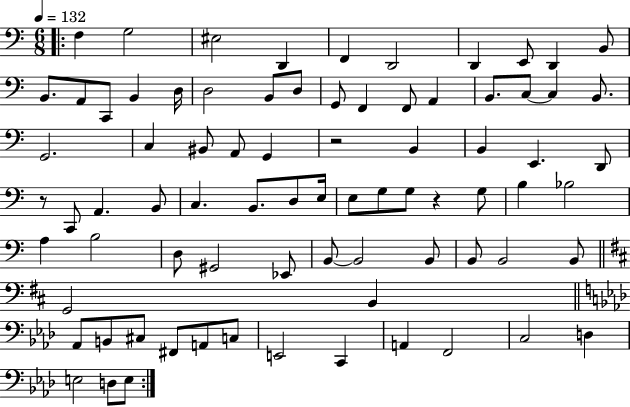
{
  \clef bass
  \numericTimeSignature
  \time 6/8
  \key c \major
  \tempo 4 = 132
  \repeat volta 2 { \bar ".|:" f4 g2 | eis2 d,4 | f,4 d,2 | d,4 e,8 d,4 b,8 | \break b,8. a,8 c,8 b,4 d16 | d2 b,8 d8 | g,8 f,4 f,8 a,4 | b,8. c8~ c4 b,8. | \break g,2. | c4 bis,8 a,8 g,4 | r2 b,4 | b,4 e,4. d,8 | \break r8 c,8 a,4. b,8 | c4. b,8. d8 e16 | e8 g8 g8 r4 g8 | b4 bes2 | \break a4 b2 | d8 gis,2 ees,8 | b,8~ b,2 b,8 | b,8 b,2 b,8 | \break \bar "||" \break \key b \minor g,2 b,4 | \bar "||" \break \key f \minor aes,8 b,8 cis8 fis,8 a,8 c8 | e,2 c,4 | a,4 f,2 | c2 d4 | \break e2 d8 e8 | }
}